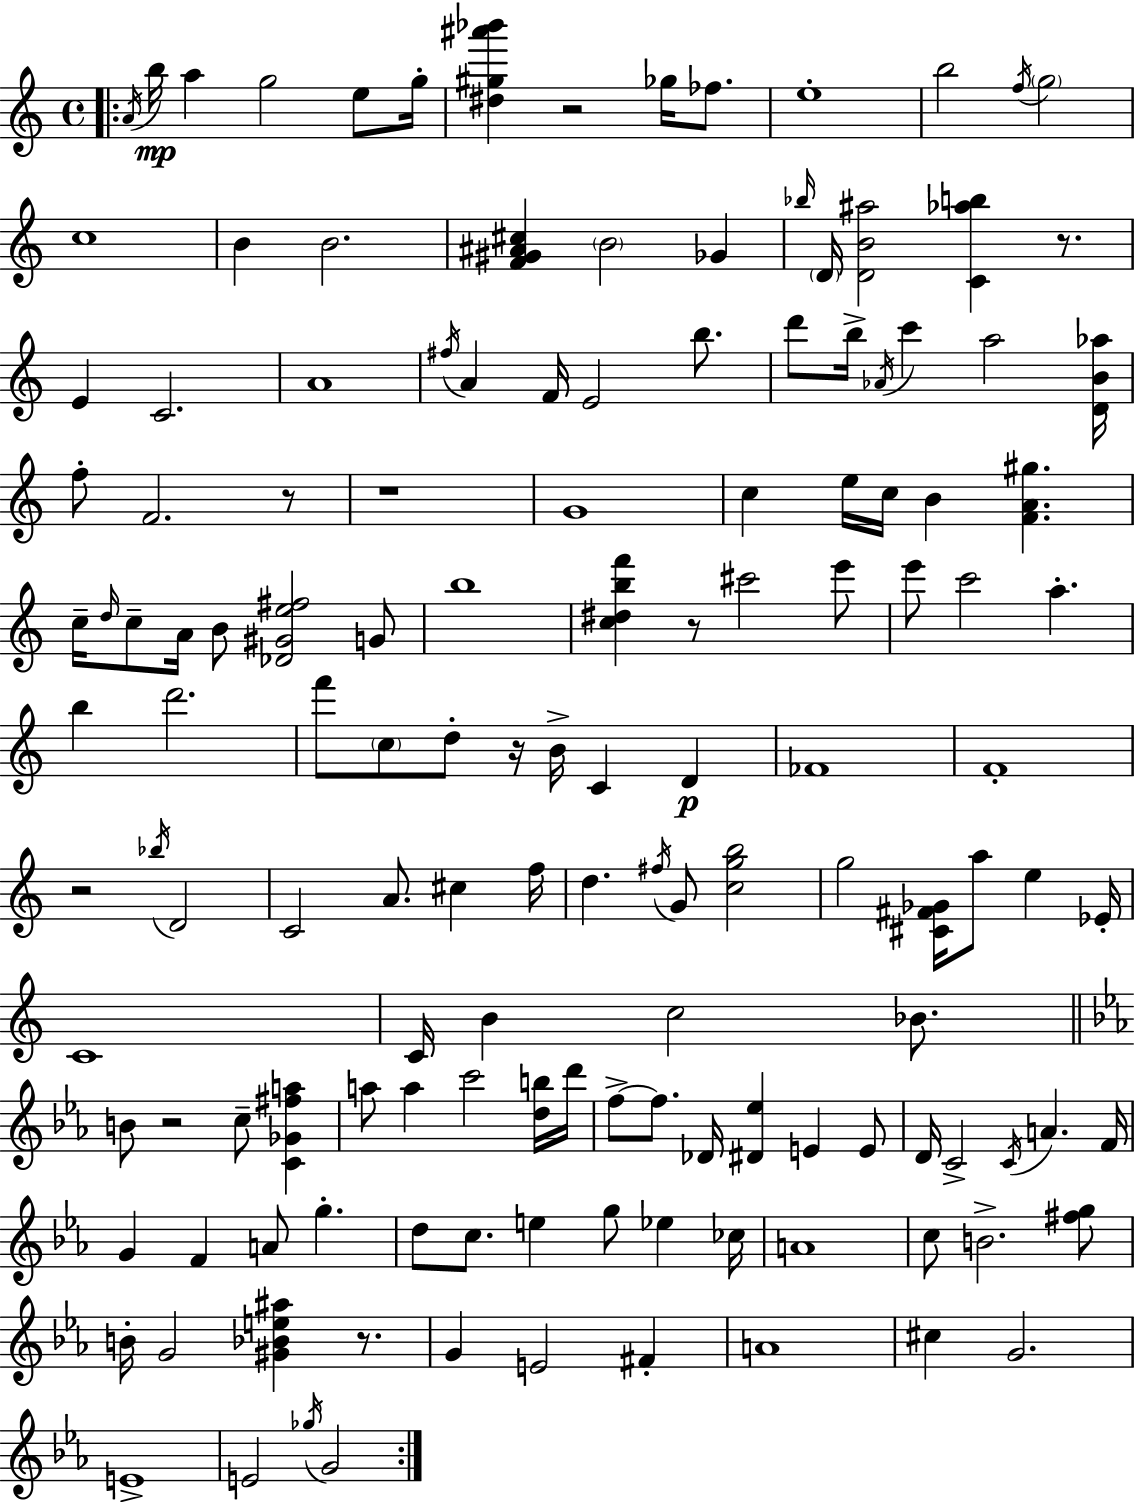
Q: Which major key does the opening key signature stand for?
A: C major